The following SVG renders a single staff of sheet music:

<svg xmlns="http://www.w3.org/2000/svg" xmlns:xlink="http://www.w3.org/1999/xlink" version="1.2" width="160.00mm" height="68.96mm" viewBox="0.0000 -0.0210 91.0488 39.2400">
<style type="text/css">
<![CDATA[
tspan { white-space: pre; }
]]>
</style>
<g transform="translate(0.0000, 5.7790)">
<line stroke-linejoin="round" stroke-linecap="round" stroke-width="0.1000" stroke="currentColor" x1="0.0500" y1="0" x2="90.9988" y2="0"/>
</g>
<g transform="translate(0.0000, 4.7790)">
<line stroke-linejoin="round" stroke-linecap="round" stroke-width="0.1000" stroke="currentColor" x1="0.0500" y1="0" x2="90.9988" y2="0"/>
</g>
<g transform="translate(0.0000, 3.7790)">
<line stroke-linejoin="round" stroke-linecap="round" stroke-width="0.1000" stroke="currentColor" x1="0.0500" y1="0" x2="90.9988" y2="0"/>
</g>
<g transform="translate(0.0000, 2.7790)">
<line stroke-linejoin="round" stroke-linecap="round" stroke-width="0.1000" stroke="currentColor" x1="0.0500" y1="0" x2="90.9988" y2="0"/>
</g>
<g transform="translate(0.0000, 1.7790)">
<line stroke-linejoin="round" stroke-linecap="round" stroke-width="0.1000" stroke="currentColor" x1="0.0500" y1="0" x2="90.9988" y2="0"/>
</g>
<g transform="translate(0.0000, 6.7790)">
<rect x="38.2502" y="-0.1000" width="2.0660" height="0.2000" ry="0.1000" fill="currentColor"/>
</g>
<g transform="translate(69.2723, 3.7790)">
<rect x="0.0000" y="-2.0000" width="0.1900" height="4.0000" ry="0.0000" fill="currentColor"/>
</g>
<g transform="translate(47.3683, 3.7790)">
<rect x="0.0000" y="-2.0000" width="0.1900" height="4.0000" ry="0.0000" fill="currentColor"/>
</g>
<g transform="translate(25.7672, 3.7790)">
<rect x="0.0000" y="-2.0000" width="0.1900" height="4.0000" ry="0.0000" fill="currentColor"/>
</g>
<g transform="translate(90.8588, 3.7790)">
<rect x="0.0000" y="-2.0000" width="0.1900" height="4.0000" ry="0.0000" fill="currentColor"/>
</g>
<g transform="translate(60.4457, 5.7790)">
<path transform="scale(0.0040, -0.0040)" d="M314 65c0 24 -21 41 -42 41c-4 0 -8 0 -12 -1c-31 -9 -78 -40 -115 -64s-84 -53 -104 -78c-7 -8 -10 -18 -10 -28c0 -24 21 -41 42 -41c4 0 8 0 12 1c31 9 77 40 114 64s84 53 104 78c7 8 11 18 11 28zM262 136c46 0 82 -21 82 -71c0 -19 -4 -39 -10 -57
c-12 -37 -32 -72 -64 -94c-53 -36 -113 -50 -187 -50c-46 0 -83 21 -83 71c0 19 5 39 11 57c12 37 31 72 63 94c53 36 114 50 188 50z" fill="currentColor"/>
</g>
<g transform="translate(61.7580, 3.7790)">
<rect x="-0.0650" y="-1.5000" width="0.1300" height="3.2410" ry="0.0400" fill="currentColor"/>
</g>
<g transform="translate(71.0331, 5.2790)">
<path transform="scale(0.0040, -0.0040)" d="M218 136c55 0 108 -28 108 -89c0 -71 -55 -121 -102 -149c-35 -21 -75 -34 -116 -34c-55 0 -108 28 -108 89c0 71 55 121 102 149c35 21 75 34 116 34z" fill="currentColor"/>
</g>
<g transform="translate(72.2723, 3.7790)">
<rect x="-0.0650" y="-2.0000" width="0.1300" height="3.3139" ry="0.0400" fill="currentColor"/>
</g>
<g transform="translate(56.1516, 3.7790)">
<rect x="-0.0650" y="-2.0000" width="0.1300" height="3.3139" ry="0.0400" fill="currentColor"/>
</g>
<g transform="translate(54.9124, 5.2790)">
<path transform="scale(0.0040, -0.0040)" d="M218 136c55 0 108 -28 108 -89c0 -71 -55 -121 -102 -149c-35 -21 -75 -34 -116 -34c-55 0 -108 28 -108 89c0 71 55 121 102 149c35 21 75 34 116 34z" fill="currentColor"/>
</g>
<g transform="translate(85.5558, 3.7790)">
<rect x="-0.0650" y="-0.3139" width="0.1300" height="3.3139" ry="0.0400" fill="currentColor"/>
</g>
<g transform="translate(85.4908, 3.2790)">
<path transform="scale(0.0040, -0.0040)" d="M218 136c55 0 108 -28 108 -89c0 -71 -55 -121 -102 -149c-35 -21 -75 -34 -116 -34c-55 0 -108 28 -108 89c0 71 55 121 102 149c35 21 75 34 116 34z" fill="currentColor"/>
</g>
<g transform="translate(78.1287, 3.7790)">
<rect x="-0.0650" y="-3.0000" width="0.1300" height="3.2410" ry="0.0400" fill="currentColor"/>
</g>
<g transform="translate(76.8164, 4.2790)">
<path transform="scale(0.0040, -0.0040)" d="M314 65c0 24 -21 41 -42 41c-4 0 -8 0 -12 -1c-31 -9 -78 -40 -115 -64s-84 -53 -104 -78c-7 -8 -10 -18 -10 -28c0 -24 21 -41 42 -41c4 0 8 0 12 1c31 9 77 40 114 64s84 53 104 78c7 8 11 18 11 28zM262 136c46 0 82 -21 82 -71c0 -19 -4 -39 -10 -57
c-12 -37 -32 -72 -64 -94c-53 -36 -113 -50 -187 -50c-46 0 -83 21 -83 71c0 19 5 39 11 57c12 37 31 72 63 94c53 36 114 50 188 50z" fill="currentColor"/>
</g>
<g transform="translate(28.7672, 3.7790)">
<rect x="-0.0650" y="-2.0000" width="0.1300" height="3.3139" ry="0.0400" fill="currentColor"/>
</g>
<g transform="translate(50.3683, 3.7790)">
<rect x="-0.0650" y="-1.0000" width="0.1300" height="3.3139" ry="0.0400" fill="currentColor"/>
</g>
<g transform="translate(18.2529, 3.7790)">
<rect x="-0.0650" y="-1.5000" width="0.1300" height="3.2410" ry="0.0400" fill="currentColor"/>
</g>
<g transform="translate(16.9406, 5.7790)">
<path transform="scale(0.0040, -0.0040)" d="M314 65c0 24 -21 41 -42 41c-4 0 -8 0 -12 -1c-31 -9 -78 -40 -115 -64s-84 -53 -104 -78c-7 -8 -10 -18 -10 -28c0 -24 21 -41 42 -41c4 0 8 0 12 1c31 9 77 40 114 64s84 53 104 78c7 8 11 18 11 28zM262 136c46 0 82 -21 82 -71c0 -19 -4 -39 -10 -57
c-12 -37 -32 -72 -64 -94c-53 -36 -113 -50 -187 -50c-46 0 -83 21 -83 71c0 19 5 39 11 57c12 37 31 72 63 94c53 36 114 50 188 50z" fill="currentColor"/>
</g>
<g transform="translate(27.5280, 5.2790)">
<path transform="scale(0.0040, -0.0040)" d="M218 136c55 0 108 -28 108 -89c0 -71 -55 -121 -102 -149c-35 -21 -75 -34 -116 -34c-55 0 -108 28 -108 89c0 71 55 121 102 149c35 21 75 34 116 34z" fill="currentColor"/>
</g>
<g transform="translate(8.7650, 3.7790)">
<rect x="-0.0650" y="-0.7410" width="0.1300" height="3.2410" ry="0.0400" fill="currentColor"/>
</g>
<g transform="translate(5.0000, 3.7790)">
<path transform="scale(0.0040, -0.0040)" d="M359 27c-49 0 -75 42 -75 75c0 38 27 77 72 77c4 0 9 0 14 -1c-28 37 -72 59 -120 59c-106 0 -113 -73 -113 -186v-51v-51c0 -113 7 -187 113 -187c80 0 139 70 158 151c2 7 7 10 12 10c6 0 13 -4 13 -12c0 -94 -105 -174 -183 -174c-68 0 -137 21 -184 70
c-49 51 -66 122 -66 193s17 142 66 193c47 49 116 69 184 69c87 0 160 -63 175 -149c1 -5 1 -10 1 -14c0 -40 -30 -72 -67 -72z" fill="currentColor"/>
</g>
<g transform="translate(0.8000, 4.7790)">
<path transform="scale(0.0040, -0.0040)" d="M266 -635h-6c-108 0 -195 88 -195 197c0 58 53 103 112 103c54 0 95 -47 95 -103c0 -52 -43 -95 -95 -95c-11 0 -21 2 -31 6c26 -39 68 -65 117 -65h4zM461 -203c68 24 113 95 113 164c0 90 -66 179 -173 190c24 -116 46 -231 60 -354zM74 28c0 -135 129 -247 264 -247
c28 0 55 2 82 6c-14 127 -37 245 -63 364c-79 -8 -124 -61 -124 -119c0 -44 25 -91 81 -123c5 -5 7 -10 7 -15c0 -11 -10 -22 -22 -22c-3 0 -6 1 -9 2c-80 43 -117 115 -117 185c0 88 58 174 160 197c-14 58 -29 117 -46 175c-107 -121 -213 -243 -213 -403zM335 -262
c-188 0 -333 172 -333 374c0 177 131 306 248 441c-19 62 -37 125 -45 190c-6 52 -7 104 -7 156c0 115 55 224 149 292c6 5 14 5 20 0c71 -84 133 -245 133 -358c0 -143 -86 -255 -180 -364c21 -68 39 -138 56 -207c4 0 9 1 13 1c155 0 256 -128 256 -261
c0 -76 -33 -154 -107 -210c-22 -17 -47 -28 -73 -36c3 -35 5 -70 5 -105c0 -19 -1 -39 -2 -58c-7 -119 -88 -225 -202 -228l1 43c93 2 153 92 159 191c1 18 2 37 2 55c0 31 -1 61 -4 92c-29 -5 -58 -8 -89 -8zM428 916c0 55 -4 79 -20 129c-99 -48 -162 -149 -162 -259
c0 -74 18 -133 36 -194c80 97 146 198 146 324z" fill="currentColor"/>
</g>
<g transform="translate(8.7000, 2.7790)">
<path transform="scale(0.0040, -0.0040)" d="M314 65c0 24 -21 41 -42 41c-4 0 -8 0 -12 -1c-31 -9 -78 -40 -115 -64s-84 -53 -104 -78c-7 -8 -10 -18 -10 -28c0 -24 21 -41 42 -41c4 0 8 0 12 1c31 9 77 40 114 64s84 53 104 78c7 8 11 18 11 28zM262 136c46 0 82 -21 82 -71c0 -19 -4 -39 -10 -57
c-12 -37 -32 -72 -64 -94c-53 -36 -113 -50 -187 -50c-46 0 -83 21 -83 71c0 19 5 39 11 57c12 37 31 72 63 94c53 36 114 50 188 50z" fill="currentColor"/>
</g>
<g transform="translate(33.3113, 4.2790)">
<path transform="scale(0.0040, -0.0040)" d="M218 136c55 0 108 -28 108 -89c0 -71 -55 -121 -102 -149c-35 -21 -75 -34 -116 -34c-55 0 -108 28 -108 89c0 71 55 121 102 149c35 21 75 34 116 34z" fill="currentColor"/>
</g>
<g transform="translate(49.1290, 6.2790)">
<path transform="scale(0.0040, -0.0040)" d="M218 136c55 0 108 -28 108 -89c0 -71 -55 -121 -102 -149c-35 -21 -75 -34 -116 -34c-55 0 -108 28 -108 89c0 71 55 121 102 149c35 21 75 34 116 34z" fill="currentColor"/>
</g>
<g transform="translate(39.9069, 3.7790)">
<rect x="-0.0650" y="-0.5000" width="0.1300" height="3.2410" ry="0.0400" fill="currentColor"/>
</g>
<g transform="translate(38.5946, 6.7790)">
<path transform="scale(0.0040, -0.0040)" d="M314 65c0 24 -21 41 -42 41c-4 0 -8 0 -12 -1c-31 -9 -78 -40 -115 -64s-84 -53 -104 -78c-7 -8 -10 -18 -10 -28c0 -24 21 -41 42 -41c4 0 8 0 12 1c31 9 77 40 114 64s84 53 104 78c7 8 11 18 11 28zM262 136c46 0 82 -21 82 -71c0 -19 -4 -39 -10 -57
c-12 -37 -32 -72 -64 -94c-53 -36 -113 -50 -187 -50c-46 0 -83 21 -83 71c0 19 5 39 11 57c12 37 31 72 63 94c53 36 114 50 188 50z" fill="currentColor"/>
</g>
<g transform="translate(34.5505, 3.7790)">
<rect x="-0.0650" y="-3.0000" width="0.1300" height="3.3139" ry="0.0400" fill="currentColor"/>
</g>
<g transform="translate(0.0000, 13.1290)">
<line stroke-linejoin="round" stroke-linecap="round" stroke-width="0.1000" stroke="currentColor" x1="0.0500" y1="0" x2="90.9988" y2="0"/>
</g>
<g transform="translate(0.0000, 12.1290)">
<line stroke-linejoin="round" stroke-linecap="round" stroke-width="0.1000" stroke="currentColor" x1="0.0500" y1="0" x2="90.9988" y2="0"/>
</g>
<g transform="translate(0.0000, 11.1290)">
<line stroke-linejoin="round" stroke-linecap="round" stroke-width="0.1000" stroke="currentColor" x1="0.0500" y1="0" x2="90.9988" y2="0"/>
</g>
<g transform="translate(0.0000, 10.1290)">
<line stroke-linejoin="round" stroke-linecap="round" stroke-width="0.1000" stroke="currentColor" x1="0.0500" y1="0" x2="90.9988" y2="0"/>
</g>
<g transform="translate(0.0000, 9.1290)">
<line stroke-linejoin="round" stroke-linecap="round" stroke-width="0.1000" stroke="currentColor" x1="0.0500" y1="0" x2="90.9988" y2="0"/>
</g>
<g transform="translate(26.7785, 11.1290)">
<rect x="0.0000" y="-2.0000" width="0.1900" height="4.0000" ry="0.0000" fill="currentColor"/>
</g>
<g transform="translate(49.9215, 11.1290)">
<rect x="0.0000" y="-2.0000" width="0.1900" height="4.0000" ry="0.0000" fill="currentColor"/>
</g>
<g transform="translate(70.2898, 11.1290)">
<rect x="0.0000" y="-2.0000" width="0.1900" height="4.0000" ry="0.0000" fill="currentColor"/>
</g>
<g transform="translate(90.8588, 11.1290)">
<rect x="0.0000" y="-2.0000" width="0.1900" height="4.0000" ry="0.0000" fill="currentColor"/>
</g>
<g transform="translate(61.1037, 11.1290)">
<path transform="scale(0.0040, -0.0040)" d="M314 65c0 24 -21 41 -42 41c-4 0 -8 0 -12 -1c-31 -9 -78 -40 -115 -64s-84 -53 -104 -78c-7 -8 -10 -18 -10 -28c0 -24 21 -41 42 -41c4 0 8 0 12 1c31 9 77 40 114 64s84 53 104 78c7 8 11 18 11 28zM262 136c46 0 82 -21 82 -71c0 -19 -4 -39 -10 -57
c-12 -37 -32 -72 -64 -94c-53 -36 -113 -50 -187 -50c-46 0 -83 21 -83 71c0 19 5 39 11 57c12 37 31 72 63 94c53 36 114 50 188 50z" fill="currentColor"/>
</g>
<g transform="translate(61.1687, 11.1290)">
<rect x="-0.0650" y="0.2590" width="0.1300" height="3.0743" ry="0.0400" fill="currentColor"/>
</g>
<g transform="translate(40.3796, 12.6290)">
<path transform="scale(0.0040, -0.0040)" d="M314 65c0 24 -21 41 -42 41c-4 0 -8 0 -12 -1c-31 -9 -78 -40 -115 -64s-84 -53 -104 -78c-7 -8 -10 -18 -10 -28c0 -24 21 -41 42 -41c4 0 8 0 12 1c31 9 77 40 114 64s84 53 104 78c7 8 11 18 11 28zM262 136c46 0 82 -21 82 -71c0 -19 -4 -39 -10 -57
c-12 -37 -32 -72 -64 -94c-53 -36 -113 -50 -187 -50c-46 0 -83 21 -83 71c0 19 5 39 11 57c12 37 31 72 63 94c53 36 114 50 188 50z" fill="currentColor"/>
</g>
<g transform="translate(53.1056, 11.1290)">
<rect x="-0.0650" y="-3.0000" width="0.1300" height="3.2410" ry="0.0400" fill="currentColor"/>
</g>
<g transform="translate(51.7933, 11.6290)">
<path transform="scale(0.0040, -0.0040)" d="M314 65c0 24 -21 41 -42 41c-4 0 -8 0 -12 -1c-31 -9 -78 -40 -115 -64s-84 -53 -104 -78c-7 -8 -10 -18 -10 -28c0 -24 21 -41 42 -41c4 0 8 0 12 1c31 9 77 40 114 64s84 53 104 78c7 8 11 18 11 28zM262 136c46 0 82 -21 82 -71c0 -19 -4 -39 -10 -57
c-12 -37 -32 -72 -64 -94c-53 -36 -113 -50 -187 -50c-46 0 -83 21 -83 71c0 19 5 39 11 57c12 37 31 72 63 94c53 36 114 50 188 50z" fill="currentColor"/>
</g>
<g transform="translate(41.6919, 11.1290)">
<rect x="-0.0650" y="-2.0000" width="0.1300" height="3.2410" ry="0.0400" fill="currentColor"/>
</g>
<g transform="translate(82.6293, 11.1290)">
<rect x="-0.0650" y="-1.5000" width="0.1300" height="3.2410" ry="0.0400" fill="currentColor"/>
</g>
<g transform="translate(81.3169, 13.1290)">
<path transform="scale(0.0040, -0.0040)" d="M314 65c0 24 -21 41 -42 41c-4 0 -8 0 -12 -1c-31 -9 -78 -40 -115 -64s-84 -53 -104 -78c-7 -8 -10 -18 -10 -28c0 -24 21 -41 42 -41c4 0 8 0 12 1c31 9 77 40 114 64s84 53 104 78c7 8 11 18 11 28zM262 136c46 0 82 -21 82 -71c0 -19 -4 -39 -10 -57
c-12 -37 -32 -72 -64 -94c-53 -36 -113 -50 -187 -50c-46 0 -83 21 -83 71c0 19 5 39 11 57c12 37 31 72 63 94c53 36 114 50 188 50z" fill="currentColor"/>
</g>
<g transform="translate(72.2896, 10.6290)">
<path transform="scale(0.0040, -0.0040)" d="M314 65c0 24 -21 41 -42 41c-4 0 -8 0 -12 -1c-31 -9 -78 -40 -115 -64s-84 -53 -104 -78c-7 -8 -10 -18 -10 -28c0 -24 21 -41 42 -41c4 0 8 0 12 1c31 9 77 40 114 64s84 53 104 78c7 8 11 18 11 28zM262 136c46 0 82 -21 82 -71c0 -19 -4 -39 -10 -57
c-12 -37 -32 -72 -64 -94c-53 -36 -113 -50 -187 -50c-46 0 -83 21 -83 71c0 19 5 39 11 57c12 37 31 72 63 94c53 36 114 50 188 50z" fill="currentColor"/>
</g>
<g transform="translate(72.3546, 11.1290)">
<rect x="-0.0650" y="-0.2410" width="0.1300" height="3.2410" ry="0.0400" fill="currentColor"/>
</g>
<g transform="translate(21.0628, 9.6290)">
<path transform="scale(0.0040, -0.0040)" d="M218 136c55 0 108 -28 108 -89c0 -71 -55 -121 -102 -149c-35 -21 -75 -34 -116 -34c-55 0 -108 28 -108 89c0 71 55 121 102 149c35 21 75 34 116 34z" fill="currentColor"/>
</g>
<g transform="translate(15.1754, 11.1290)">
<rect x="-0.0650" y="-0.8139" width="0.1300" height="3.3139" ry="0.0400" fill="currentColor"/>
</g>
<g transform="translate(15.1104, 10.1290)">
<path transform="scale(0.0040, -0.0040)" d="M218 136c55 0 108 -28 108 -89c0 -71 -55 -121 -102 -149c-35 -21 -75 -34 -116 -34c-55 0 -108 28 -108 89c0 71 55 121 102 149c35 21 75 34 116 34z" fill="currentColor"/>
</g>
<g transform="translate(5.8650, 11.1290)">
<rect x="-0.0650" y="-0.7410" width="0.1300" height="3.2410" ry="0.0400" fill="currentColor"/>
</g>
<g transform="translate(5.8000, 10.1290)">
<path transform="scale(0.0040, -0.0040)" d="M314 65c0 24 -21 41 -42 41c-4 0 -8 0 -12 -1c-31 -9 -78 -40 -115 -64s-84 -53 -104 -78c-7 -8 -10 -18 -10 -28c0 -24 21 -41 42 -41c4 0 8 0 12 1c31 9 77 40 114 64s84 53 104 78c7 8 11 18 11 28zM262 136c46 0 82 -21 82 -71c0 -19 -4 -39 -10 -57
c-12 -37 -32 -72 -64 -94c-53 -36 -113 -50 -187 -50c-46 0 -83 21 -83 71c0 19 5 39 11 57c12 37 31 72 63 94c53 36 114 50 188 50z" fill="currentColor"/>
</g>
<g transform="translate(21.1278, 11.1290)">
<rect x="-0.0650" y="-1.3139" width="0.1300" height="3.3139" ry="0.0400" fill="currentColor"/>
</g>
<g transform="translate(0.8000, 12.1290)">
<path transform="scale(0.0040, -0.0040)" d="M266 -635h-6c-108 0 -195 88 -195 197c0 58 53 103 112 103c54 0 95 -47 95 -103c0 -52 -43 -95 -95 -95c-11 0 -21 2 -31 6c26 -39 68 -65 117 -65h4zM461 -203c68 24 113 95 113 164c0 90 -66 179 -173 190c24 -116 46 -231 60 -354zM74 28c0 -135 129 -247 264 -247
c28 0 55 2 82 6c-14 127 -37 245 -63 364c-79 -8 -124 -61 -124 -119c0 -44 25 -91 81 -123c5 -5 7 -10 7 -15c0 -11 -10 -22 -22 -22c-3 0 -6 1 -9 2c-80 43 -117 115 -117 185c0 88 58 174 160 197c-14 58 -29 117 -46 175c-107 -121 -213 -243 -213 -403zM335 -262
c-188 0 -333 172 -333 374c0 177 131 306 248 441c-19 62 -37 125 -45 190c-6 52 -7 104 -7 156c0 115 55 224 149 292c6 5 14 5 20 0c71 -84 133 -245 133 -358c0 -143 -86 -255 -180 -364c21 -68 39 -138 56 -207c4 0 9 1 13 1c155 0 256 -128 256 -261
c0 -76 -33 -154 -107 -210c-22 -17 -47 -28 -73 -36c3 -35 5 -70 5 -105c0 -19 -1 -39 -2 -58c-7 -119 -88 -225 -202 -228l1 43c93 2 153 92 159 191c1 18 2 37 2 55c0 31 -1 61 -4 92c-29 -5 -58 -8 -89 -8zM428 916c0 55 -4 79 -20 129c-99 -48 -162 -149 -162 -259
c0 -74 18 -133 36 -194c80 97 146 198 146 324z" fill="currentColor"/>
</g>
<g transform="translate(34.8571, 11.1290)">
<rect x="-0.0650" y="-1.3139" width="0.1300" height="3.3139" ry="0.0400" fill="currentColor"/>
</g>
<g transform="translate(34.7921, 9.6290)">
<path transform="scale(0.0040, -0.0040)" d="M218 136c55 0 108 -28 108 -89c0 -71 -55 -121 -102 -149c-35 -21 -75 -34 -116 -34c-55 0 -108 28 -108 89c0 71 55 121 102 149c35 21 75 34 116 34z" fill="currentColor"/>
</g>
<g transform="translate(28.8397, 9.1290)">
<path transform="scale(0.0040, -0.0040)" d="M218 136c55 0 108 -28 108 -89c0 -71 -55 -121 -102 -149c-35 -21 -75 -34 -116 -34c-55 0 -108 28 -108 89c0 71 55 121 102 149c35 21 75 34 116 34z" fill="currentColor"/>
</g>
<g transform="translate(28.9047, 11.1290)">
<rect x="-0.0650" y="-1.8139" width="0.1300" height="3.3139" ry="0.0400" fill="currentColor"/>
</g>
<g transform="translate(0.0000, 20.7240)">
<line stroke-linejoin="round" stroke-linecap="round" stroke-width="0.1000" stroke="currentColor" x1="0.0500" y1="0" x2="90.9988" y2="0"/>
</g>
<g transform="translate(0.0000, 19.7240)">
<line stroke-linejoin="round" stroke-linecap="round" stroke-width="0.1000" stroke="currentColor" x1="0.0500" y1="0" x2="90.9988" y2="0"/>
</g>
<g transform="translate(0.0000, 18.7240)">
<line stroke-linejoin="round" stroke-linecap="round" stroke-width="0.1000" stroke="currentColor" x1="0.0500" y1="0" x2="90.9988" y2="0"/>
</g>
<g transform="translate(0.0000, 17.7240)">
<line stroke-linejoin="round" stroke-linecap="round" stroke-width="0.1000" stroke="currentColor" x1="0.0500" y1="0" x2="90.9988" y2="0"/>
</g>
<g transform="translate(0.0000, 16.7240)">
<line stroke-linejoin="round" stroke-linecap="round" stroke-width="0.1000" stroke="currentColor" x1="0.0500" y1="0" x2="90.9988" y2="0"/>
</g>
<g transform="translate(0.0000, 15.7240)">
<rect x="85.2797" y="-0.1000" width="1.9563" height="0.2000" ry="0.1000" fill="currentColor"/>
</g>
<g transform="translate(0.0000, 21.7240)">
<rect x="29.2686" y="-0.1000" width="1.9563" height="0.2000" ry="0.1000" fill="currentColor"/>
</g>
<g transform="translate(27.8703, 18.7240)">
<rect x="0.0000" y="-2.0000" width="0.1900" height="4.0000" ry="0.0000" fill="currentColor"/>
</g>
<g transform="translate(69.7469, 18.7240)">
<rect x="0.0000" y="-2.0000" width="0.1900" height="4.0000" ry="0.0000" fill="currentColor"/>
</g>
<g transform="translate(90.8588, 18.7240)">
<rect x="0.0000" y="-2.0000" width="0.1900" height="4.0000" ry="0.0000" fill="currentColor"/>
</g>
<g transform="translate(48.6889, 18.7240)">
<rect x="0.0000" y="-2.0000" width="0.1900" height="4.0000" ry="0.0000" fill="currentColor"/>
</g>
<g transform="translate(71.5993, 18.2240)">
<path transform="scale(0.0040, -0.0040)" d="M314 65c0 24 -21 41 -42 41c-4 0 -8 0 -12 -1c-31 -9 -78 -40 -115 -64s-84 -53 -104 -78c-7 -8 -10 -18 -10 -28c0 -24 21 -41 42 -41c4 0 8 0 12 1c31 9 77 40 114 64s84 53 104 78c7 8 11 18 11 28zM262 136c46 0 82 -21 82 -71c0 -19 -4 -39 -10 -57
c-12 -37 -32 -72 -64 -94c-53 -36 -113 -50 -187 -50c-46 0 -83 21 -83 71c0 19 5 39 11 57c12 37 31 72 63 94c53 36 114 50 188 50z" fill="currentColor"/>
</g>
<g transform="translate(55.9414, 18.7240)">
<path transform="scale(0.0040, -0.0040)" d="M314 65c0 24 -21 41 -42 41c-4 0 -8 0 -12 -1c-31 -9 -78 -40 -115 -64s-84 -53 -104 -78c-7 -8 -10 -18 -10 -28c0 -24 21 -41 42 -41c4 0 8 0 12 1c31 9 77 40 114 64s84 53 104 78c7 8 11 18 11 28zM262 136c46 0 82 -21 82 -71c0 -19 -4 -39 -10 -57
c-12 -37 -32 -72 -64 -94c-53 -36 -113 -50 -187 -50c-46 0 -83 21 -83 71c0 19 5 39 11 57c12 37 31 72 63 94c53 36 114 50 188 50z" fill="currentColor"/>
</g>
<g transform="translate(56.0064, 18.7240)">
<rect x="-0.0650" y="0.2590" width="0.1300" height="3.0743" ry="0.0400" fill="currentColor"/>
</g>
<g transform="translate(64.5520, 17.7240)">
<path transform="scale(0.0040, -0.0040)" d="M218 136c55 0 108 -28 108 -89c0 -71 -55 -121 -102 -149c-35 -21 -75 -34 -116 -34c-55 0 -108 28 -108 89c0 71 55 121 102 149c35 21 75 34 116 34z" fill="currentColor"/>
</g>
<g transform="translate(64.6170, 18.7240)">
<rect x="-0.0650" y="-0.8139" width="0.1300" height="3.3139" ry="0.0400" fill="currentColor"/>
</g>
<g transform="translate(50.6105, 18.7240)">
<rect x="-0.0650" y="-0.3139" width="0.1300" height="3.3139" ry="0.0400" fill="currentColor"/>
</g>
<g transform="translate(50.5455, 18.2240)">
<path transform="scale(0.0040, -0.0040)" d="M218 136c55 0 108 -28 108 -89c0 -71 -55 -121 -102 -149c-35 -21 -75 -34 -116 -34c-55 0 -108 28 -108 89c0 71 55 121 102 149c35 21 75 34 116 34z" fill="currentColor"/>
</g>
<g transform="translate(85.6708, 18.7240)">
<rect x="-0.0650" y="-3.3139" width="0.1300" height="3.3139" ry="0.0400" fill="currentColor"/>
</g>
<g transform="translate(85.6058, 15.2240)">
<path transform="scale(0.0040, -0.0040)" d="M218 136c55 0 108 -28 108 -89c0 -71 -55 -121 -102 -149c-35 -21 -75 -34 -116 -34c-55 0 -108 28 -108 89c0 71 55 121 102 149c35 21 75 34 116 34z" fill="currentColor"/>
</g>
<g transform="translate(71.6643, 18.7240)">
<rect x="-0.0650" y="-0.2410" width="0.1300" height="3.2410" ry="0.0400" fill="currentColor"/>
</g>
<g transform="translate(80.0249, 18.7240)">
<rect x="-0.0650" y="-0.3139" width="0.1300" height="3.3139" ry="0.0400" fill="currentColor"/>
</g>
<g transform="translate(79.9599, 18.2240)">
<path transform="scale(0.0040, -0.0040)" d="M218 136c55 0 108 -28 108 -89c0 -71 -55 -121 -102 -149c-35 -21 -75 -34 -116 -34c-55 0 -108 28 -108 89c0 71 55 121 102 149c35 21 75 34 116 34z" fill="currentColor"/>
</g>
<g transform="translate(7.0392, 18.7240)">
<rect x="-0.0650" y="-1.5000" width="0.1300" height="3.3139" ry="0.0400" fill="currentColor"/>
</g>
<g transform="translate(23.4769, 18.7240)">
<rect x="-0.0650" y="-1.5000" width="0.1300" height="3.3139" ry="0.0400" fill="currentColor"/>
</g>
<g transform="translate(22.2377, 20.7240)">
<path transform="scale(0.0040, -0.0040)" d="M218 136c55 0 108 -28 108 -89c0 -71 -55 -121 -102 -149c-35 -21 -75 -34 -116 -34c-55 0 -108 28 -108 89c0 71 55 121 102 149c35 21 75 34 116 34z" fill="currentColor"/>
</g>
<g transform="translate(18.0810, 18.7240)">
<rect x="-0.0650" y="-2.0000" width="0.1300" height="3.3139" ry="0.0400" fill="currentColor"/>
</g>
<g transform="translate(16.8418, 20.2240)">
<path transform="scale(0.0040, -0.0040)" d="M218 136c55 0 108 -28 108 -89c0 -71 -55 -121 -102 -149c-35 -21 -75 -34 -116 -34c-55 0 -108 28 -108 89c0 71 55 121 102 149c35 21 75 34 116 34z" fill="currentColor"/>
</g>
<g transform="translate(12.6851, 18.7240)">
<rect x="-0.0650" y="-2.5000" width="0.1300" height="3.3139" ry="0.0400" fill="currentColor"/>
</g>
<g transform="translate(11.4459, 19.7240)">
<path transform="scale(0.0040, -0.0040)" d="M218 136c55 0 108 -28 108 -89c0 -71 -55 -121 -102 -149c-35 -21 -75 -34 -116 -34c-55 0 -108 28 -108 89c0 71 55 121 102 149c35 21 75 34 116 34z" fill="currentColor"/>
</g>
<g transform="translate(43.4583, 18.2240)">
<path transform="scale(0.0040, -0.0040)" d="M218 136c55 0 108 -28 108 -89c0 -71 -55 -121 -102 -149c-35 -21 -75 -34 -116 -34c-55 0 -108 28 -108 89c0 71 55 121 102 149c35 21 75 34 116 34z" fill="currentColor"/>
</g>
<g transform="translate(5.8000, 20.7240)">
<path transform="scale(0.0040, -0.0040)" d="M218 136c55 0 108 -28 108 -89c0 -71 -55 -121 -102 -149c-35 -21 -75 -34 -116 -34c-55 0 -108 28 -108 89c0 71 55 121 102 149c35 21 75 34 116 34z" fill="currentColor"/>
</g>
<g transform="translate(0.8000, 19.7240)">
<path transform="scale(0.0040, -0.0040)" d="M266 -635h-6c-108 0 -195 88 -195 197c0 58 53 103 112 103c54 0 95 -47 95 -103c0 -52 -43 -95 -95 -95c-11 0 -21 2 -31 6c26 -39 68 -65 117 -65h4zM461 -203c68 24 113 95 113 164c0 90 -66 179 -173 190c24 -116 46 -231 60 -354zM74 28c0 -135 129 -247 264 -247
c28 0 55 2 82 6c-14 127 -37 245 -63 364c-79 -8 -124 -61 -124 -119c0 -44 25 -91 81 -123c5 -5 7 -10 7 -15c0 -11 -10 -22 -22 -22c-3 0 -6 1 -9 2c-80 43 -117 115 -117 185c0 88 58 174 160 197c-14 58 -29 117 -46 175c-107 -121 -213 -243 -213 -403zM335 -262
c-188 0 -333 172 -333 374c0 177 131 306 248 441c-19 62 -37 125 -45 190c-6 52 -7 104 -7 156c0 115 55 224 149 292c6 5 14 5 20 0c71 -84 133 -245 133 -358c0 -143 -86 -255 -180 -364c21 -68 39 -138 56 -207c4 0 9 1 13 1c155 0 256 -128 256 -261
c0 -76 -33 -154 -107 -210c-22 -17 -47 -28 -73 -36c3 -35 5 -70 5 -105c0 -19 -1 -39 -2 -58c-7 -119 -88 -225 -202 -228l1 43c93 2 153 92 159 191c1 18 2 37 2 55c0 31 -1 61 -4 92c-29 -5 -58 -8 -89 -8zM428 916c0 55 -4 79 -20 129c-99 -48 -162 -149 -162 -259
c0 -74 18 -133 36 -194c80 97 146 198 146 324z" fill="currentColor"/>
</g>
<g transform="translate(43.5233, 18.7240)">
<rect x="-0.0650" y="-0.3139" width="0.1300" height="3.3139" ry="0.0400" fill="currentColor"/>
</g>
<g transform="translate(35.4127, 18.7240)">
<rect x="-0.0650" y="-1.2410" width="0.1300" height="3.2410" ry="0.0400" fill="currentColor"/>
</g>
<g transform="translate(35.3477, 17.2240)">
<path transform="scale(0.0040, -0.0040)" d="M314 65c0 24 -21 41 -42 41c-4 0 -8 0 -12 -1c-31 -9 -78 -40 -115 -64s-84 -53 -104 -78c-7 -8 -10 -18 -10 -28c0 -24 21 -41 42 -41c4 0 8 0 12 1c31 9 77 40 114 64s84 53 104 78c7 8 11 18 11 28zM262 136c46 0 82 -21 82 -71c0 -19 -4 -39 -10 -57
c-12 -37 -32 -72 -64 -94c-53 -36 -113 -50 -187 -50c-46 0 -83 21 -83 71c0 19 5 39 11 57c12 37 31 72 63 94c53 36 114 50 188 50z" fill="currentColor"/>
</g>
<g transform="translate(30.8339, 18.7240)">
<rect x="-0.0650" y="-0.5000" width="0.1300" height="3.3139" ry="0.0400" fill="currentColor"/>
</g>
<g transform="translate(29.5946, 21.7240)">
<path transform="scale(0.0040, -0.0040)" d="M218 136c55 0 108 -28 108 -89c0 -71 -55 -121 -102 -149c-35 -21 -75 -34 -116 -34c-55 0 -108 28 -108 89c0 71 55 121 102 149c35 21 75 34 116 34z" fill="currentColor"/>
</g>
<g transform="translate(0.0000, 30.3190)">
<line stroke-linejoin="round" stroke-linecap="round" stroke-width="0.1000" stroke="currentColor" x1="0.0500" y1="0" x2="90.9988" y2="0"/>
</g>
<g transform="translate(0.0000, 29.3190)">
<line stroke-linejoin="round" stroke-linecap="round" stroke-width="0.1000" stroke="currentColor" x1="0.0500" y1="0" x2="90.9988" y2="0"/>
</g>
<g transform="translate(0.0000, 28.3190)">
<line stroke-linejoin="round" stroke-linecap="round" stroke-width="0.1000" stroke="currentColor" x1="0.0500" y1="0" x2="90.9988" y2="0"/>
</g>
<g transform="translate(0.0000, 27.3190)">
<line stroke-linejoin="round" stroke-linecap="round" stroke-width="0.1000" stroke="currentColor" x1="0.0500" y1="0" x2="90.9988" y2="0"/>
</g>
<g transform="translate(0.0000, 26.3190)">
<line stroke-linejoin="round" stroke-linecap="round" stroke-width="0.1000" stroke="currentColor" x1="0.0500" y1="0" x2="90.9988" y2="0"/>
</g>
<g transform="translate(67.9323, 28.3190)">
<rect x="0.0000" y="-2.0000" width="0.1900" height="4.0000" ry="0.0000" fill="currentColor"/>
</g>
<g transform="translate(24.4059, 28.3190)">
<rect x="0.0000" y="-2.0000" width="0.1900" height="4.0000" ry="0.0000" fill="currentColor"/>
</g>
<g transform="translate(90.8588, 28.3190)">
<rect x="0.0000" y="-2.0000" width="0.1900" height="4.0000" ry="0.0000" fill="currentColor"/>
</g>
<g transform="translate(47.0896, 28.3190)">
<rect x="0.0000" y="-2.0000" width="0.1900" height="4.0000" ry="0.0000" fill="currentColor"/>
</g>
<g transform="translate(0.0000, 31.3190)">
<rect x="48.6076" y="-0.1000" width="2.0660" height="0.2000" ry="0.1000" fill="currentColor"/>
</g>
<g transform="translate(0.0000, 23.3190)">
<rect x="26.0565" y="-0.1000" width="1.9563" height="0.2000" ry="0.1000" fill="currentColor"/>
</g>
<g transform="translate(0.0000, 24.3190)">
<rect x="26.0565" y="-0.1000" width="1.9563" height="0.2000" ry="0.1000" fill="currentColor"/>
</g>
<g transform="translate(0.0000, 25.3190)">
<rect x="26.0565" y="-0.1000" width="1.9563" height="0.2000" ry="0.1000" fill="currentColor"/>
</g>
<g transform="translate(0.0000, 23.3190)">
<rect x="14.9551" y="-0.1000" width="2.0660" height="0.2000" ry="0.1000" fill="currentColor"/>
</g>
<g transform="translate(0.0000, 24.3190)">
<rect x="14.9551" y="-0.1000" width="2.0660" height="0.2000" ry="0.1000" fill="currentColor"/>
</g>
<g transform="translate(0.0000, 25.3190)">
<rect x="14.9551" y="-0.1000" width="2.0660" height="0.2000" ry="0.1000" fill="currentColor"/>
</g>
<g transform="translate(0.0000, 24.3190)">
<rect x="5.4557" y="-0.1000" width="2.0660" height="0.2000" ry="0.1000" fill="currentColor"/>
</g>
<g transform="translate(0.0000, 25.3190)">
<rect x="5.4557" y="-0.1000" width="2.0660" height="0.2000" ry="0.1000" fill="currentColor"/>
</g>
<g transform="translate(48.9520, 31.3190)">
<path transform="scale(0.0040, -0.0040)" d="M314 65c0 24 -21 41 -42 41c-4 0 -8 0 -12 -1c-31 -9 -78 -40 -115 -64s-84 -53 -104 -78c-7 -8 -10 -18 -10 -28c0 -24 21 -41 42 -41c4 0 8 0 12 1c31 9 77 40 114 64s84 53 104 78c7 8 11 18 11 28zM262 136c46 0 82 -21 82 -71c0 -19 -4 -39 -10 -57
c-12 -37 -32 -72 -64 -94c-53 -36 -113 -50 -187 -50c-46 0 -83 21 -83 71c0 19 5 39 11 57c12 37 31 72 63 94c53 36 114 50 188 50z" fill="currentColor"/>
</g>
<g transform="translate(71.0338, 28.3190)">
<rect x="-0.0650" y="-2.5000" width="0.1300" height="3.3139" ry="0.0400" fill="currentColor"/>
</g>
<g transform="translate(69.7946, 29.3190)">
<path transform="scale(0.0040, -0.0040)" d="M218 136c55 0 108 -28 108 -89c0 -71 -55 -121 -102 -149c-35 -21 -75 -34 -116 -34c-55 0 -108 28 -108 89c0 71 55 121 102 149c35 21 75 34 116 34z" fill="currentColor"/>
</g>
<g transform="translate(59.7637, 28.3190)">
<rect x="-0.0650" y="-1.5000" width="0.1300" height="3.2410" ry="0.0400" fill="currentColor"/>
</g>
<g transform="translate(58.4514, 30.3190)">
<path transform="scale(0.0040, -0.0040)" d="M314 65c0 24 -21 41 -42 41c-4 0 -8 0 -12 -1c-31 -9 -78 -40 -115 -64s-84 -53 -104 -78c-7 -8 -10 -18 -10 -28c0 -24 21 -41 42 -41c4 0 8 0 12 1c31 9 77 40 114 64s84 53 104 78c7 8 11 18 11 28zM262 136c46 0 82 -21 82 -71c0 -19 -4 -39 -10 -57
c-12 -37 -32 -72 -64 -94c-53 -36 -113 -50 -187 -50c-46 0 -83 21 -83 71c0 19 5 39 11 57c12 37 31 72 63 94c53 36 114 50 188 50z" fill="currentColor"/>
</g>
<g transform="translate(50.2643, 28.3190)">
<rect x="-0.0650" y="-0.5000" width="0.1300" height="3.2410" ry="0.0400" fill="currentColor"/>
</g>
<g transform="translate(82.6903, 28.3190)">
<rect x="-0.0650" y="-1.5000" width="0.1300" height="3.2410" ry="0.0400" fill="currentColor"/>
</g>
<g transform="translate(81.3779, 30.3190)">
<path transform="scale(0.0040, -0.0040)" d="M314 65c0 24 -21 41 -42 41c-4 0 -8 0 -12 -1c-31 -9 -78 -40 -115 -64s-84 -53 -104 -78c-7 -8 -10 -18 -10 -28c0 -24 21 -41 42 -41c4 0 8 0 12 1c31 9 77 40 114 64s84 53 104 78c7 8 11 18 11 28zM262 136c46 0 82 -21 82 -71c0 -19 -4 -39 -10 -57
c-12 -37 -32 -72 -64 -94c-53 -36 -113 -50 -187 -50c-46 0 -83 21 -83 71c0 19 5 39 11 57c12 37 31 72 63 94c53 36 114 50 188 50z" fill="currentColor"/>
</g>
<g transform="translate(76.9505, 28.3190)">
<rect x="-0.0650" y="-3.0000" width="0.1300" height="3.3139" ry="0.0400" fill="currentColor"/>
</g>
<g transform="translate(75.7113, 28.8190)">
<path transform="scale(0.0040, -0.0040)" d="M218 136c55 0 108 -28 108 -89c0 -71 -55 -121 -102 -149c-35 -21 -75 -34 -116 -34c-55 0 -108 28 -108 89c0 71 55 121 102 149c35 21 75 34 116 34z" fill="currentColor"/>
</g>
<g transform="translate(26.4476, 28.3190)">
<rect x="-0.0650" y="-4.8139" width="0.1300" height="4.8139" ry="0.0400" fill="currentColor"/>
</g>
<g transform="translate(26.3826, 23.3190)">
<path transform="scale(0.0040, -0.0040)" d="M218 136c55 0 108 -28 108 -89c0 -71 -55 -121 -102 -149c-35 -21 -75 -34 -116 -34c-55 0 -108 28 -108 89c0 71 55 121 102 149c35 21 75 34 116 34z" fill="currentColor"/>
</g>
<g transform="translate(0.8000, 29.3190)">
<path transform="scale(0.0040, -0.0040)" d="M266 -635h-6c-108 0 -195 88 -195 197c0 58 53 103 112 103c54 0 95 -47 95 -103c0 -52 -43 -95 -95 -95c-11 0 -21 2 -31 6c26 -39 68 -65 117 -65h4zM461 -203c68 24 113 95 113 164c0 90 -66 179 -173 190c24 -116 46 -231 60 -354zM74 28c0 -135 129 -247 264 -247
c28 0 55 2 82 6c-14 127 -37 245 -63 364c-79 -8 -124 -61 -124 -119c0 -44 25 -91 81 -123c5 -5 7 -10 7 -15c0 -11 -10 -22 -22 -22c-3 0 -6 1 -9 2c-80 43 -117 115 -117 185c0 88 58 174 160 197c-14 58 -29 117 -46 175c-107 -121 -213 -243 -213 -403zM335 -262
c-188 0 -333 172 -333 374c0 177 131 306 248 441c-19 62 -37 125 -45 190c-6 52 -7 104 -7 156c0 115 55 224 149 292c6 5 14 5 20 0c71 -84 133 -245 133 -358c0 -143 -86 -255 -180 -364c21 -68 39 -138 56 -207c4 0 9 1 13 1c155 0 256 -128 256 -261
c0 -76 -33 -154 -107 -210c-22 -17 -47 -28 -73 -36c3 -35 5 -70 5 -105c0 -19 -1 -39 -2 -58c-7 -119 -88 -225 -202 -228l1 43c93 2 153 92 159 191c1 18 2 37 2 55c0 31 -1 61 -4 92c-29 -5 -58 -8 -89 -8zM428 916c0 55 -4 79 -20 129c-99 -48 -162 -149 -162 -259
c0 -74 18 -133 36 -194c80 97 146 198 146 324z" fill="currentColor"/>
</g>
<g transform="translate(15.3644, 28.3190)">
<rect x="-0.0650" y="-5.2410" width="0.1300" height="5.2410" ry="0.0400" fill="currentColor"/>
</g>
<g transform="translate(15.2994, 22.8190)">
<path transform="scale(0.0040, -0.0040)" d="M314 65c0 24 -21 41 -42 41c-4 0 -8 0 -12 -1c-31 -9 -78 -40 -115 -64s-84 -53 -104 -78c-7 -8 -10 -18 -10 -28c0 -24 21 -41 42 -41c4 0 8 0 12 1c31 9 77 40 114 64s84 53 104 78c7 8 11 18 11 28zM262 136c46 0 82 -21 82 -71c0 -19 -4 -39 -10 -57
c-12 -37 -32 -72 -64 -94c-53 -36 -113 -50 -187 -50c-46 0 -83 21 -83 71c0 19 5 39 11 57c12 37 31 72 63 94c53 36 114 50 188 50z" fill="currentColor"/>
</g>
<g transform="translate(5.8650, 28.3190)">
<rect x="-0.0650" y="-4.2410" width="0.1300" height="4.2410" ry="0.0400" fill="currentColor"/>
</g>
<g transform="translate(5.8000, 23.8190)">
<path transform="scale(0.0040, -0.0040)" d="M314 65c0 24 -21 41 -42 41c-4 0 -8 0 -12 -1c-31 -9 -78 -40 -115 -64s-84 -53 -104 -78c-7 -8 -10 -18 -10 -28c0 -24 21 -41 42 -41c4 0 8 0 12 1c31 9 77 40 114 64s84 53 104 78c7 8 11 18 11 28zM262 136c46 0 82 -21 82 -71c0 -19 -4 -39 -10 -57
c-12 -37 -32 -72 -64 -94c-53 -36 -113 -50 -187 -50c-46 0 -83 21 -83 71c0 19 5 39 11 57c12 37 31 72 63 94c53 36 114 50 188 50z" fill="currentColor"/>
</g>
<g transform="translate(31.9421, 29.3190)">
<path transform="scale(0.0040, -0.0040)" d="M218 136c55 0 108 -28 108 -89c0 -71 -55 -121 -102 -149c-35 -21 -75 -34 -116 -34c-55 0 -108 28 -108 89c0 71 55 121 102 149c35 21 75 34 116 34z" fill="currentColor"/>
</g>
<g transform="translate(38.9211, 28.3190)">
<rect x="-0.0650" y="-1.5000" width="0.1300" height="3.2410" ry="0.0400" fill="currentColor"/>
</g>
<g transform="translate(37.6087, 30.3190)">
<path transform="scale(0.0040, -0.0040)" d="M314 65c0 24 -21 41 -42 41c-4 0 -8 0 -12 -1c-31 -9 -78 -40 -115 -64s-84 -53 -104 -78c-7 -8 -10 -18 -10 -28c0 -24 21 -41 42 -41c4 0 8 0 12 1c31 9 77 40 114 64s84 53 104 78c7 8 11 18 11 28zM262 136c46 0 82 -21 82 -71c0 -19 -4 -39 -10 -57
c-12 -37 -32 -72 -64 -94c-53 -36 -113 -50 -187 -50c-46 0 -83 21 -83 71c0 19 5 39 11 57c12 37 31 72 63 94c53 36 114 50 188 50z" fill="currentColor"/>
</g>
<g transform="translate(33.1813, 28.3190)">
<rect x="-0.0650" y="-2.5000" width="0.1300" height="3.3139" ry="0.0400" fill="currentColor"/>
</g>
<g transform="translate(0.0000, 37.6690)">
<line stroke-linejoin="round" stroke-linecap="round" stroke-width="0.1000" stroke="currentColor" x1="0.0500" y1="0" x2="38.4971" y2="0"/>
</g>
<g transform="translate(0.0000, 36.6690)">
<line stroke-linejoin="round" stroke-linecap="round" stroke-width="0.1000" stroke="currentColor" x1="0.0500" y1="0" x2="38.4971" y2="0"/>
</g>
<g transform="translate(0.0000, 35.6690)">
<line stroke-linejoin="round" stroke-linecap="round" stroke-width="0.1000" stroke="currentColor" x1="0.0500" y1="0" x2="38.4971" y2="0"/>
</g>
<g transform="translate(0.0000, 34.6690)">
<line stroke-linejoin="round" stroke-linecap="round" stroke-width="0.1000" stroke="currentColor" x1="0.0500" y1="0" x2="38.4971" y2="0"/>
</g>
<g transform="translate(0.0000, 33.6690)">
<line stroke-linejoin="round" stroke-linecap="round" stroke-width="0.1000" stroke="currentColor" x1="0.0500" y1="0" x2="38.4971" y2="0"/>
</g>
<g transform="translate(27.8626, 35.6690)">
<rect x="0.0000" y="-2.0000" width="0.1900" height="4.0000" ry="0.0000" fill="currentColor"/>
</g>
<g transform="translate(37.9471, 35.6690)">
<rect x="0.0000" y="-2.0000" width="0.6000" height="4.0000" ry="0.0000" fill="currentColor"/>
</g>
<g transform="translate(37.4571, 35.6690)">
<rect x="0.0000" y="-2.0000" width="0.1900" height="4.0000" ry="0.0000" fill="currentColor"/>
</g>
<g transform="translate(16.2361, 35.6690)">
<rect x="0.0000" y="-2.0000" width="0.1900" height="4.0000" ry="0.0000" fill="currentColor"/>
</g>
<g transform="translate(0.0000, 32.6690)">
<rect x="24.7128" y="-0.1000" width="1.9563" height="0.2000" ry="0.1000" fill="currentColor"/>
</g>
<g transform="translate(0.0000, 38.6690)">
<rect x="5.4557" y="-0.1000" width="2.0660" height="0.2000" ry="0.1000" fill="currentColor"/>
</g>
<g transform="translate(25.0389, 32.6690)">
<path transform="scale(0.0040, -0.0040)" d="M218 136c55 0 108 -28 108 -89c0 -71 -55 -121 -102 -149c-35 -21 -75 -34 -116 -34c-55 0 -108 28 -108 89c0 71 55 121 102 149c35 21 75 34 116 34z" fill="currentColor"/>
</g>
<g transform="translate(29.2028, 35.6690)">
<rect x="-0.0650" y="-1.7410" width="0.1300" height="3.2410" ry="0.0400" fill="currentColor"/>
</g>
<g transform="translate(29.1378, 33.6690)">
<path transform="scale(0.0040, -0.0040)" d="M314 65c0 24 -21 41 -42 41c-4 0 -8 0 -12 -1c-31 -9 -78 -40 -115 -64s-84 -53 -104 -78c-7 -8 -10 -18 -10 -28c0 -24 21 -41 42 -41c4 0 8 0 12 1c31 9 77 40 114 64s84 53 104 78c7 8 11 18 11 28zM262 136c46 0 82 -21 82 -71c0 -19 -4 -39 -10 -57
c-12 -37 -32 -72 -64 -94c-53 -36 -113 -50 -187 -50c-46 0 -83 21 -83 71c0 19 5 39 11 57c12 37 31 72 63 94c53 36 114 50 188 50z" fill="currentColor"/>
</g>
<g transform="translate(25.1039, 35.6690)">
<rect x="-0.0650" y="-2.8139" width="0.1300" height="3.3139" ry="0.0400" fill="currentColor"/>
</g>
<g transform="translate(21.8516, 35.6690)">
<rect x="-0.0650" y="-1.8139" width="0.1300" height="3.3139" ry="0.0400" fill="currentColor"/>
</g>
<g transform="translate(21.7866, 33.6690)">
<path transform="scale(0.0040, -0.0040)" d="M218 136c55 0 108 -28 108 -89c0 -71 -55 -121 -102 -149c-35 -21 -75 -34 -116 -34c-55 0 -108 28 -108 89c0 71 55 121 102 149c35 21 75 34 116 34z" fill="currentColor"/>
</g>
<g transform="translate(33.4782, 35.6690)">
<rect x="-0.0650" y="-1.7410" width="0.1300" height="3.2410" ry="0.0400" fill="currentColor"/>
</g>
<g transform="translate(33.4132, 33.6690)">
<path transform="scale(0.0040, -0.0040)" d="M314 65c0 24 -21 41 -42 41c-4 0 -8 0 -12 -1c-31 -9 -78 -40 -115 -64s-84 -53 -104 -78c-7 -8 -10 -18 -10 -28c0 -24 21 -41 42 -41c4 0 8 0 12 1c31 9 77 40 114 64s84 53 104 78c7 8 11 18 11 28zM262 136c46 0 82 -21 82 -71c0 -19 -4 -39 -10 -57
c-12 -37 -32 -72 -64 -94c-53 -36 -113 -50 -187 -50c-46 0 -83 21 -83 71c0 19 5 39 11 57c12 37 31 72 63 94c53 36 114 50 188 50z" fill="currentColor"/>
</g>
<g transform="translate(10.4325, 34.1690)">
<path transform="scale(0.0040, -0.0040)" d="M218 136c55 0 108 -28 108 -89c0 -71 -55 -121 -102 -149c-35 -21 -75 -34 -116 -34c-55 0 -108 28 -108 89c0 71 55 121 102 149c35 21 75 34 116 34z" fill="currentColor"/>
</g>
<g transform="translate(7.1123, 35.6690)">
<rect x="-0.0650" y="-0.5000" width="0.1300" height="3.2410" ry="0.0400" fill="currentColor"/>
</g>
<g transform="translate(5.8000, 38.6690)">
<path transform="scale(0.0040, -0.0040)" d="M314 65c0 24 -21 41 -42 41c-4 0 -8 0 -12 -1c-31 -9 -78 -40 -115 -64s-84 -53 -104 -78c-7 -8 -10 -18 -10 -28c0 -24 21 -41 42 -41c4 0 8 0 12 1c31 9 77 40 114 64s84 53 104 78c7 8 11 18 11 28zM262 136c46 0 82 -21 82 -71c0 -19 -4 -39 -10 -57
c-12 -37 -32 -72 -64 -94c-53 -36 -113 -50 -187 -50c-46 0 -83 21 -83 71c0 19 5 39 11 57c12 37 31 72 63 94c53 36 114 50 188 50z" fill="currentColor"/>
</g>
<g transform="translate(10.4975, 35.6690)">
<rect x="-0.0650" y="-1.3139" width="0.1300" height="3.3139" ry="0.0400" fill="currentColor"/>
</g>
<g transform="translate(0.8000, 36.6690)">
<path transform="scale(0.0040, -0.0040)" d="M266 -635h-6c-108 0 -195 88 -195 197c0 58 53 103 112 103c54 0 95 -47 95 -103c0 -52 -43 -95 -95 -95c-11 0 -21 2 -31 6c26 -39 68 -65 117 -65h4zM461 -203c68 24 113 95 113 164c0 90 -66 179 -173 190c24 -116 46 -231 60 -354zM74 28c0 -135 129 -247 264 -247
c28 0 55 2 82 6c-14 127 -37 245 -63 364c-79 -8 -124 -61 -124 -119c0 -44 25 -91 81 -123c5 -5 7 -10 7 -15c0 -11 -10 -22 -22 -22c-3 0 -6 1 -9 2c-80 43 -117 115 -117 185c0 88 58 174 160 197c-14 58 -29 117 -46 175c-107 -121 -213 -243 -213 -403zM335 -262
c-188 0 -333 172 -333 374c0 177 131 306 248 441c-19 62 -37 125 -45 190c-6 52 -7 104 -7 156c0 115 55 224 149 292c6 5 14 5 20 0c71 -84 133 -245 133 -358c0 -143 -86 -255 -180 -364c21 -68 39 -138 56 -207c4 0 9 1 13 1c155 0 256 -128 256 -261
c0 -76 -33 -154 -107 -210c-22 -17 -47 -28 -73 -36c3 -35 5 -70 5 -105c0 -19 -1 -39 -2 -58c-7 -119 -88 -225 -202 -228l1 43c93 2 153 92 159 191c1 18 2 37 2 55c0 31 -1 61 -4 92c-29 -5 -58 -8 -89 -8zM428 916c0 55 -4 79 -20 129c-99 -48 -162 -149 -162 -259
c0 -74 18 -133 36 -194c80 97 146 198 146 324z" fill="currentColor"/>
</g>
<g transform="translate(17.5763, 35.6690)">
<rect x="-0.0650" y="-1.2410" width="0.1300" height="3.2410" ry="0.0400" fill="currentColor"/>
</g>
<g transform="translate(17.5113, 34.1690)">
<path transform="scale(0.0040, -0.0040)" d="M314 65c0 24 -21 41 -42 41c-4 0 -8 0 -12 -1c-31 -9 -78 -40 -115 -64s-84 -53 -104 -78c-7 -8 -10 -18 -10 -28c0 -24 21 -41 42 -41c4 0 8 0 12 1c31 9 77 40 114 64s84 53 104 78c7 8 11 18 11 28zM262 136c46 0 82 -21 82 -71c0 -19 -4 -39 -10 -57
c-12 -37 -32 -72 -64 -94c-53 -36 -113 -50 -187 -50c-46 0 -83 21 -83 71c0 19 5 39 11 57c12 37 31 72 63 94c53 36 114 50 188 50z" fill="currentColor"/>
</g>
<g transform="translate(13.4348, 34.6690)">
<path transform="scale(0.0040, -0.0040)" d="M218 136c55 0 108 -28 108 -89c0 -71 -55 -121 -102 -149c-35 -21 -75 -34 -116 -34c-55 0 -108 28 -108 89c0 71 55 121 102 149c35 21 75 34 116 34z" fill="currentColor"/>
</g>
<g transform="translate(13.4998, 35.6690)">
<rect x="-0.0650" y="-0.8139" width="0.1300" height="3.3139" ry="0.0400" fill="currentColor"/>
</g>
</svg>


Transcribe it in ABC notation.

X:1
T:
M:C
L:1/8
K:C
d4 E4 | F2 A2 C4 | D2 F2 E4 | F2 A4 c2 |
d4 d2 e2 | f2 e2 F4 | A4 B4 | c4 E4 |
E2 G2 F2 E2 | C2 e4 c2 | c2 B4 d2 | c4 c2 b2 |
d'4 f'4 | e'2 G2 E4 | C4 E4 | G2 A2 E4 |
C4 e2 d2 | e4 f2 a2 | f4 f4 |]